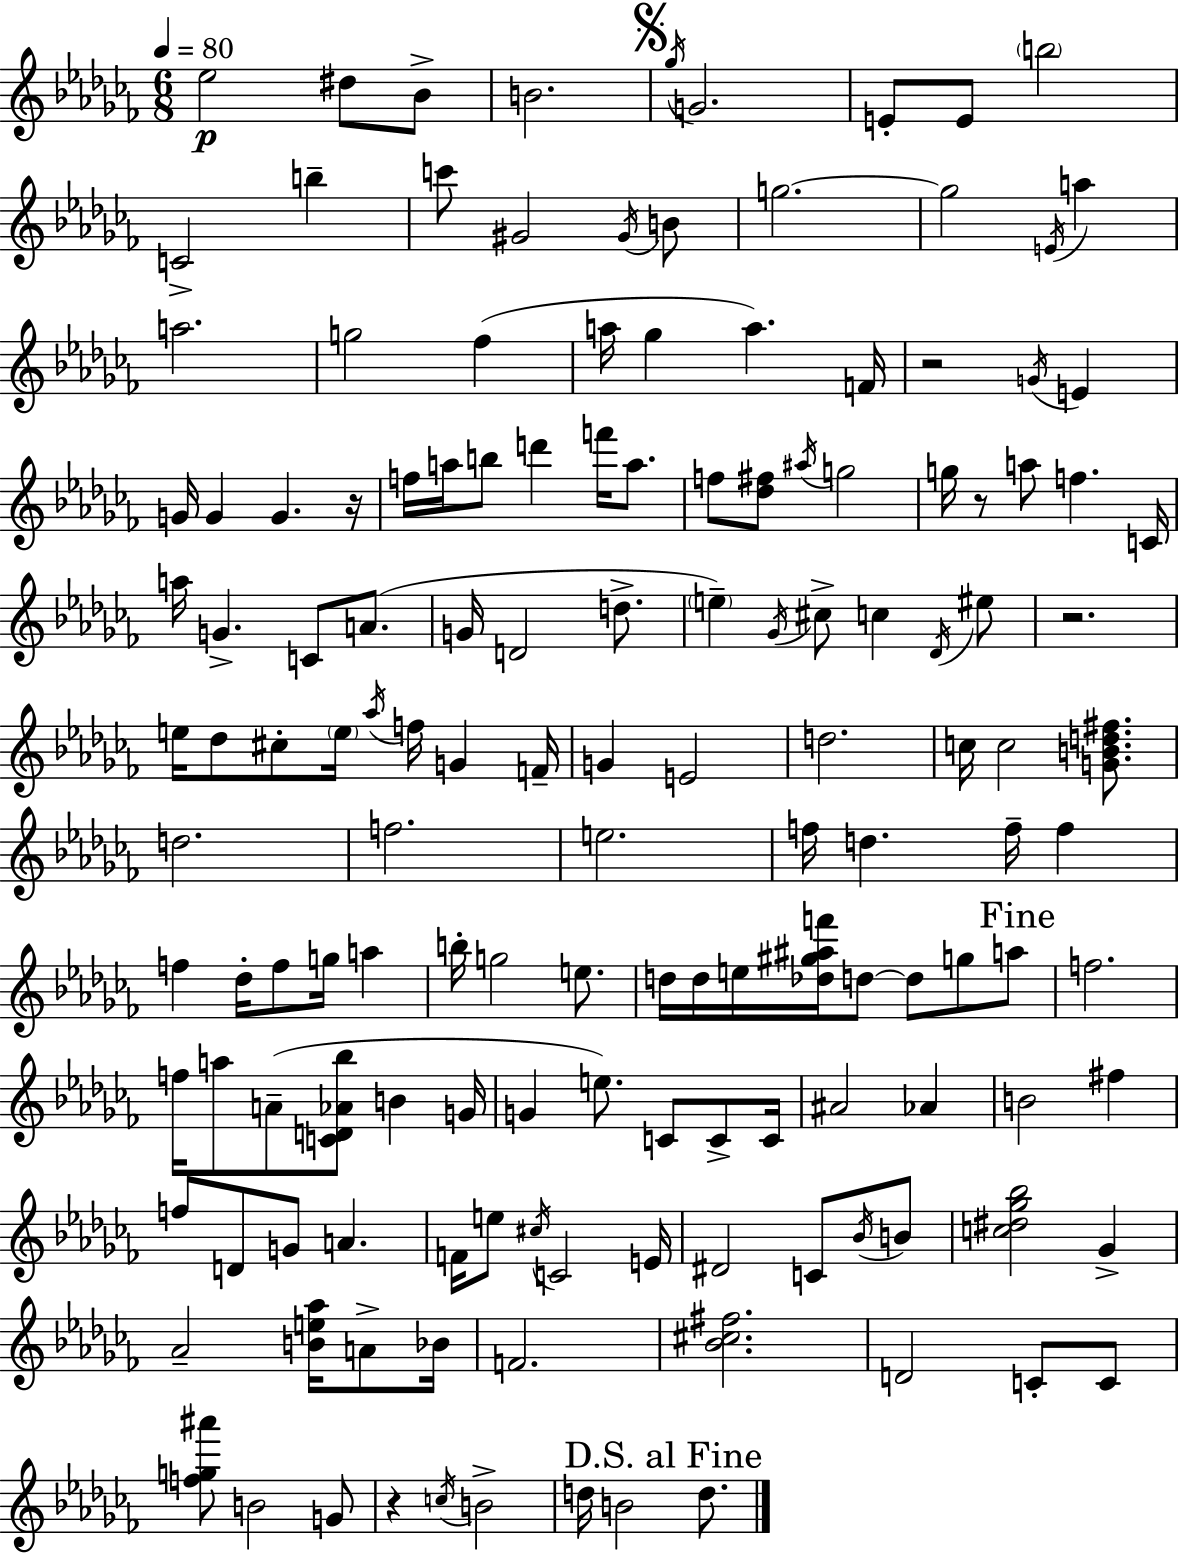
Eb5/h D#5/e Bb4/e B4/h. {Gb5/s} G4/h. E4/e E4/e B5/h C4/h B5/q C6/e G#4/h {G#4/s} B4/e G5/h. G5/h {E4/s} A5/q A5/h. G5/h Fb5/q A5/s Gb5/q A5/q. F4/s R/h {G4/s} E4/q G4/s G4/q G4/q. R/s F5/s A5/s B5/e D6/q F6/s A5/e. F5/e [Db5,F#5]/e {A#5/s} G5/h G5/s R/e A5/e F5/q. C4/s A5/s G4/q. C4/e A4/e. G4/s D4/h D5/e. E5/q {Gb4/s} C#5/e C5/q {Db4/s} E#5/e R/h. E5/s Db5/e C#5/e E5/s {Ab5/s} F5/s G4/q F4/s G4/q E4/h D5/h. C5/s C5/h [G4,B4,D5,F#5]/e. D5/h. F5/h. E5/h. F5/s D5/q. F5/s F5/q F5/q Db5/s F5/e G5/s A5/q B5/s G5/h E5/e. D5/s D5/s E5/s [Db5,G#5,A#5,F6]/s D5/e D5/e G5/e A5/e F5/h. F5/s A5/e A4/e [C4,D4,Ab4,Bb5]/e B4/q G4/s G4/q E5/e. C4/e C4/e C4/s A#4/h Ab4/q B4/h F#5/q F5/e D4/e G4/e A4/q. F4/s E5/e {C#5/s} C4/h E4/s D#4/h C4/e {Bb4/s} B4/e [C5,D#5,Gb5,Bb5]/h Gb4/q Ab4/h [B4,E5,Ab5]/s A4/e Bb4/s F4/h. [Bb4,C#5,F#5]/h. D4/h C4/e C4/e [F5,G5,A#6]/e B4/h G4/e R/q {C5/s} B4/h D5/s B4/h D5/e.